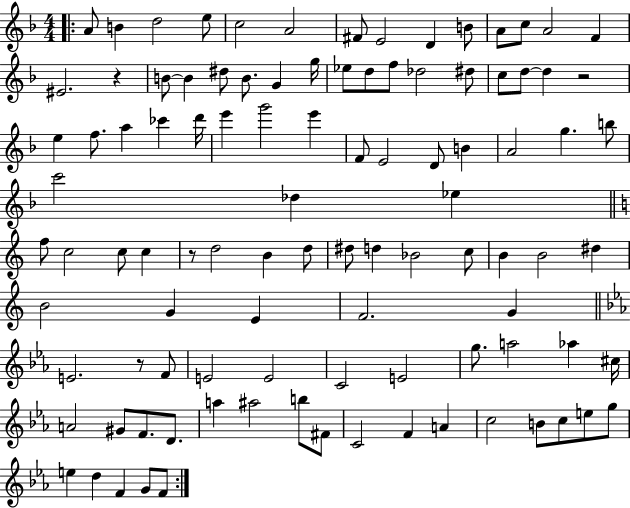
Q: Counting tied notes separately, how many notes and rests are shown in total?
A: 101